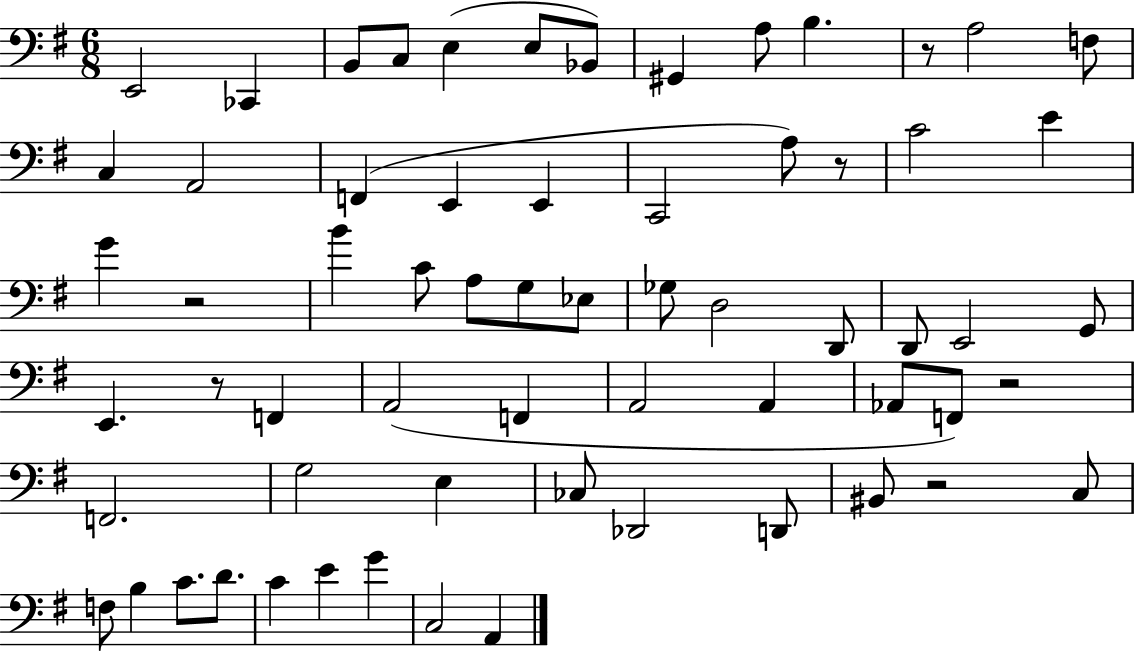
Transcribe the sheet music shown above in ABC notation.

X:1
T:
M:6/8
L:1/8
K:G clef=bass
E,,4 _C,,2 | B,, C, (E,2 E, _B,,) | ^G,,2 A, B,3 | z A,4 =F, |
C,2 A,,4 | (=F,,2 E,,2 E,,2 | C,,4 A,) z | C4 E2 |
G2 z4 | B2 C A, G, _E, | _G, D,4 D,, | D,, E,,4 G,, |
E,,3 z =F,,2 | (A,,4 =F,,2 | A,,4 A,,2 | _A,, =F,,) z4 |
=F,,6 | G,4 E,2 | _C, _D,,4 =D,, | ^B,, z4 C, |
=F, B,2 C3/2 D3/2 | C2 E2 G2 | C,4 A,,2 |]